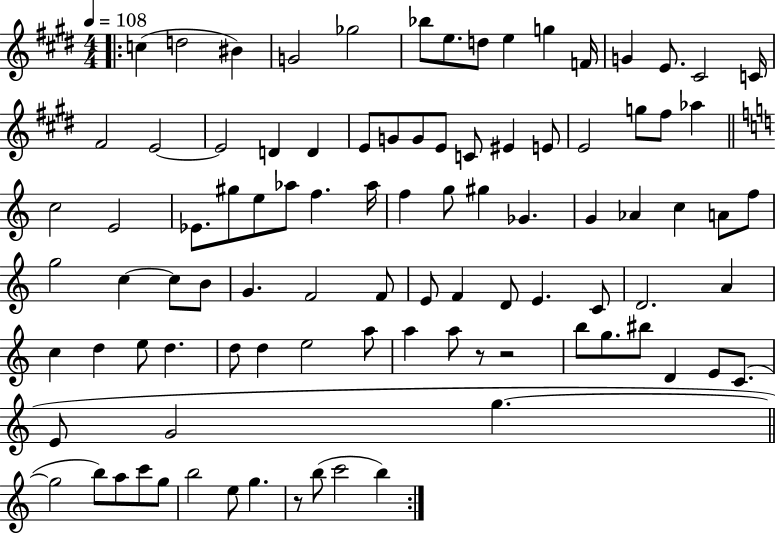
{
  \clef treble
  \numericTimeSignature
  \time 4/4
  \key e \major
  \tempo 4 = 108
  \repeat volta 2 { \bar ".|:" c''4( d''2 bis'4) | g'2 ges''2 | bes''8 e''8. d''8 e''4 g''4 f'16 | g'4 e'8. cis'2 c'16 | \break fis'2 e'2~ | e'2 d'4 d'4 | e'8 g'8 g'8 e'8 c'8 eis'4 e'8 | e'2 g''8 fis''8 aes''4 | \break \bar "||" \break \key a \minor c''2 e'2 | ees'8. gis''8 e''8 aes''8 f''4. aes''16 | f''4 g''8 gis''4 ges'4. | g'4 aes'4 c''4 a'8 f''8 | \break g''2 c''4~ c''8 b'8 | g'4. f'2 f'8 | e'8 f'4 d'8 e'4. c'8 | d'2. a'4 | \break c''4 d''4 e''8 d''4. | d''8 d''4 e''2 a''8 | a''4 a''8 r8 r2 | b''8 g''8. bis''8 d'4 e'8 c'8.( | \break e'8 g'2 g''4.~ | \bar "||" \break \key c \major g''2 b''8) a''8 c'''8 g''8 | b''2 e''8 g''4. | r8 b''8( c'''2 b''4) | }
}